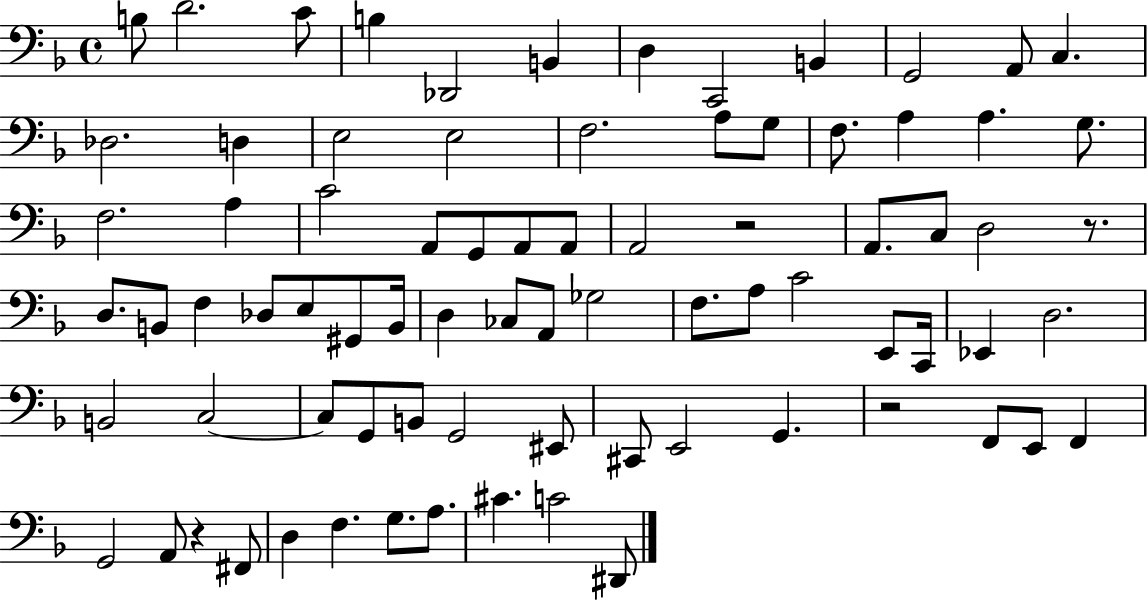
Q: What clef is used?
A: bass